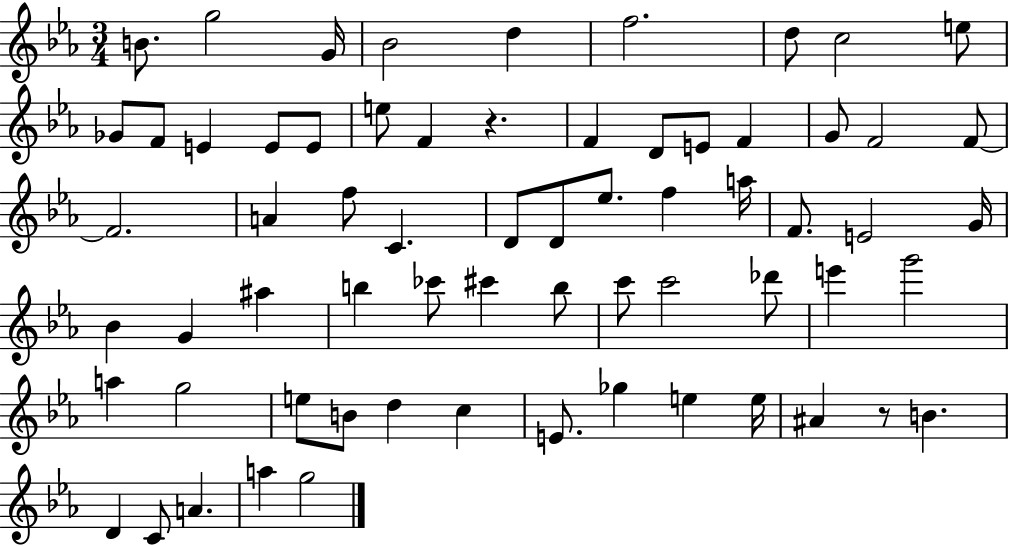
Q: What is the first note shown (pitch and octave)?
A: B4